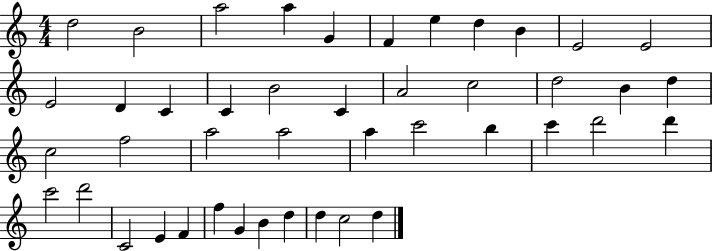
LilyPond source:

{
  \clef treble
  \numericTimeSignature
  \time 4/4
  \key c \major
  d''2 b'2 | a''2 a''4 g'4 | f'4 e''4 d''4 b'4 | e'2 e'2 | \break e'2 d'4 c'4 | c'4 b'2 c'4 | a'2 c''2 | d''2 b'4 d''4 | \break c''2 f''2 | a''2 a''2 | a''4 c'''2 b''4 | c'''4 d'''2 d'''4 | \break c'''2 d'''2 | c'2 e'4 f'4 | f''4 g'4 b'4 d''4 | d''4 c''2 d''4 | \break \bar "|."
}